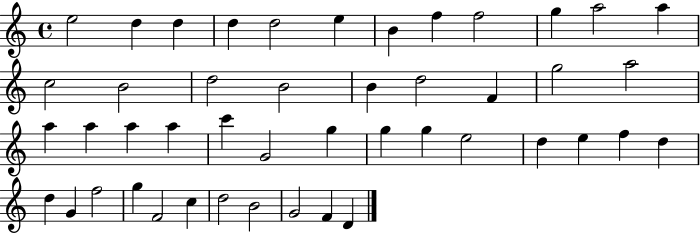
{
  \clef treble
  \time 4/4
  \defaultTimeSignature
  \key c \major
  e''2 d''4 d''4 | d''4 d''2 e''4 | b'4 f''4 f''2 | g''4 a''2 a''4 | \break c''2 b'2 | d''2 b'2 | b'4 d''2 f'4 | g''2 a''2 | \break a''4 a''4 a''4 a''4 | c'''4 g'2 g''4 | g''4 g''4 e''2 | d''4 e''4 f''4 d''4 | \break d''4 g'4 f''2 | g''4 f'2 c''4 | d''2 b'2 | g'2 f'4 d'4 | \break \bar "|."
}